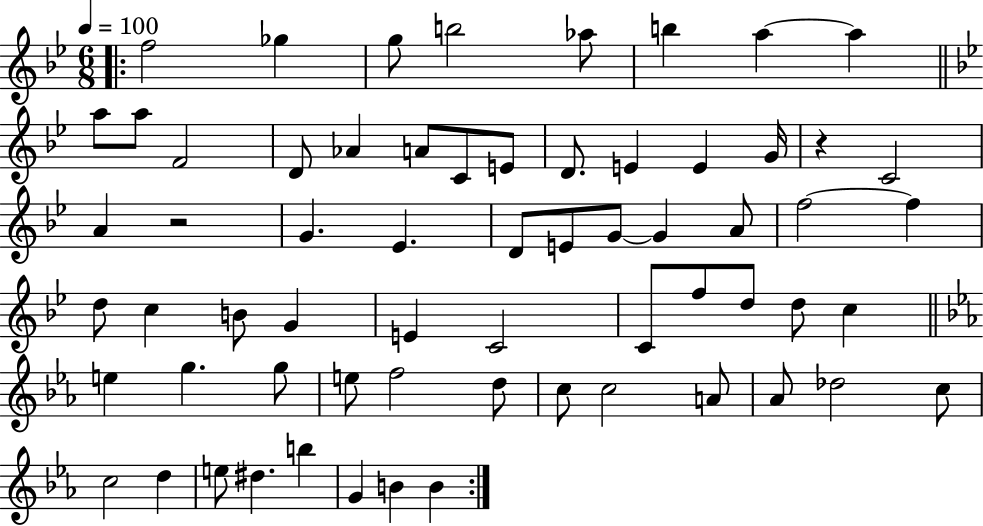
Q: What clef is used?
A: treble